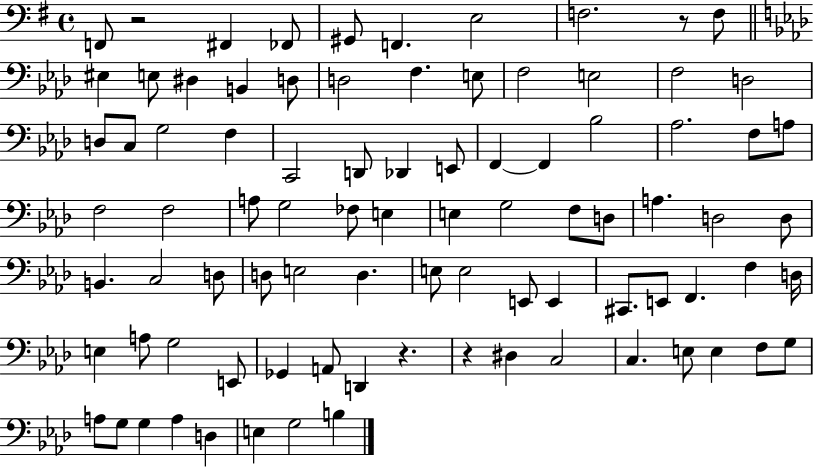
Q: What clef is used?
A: bass